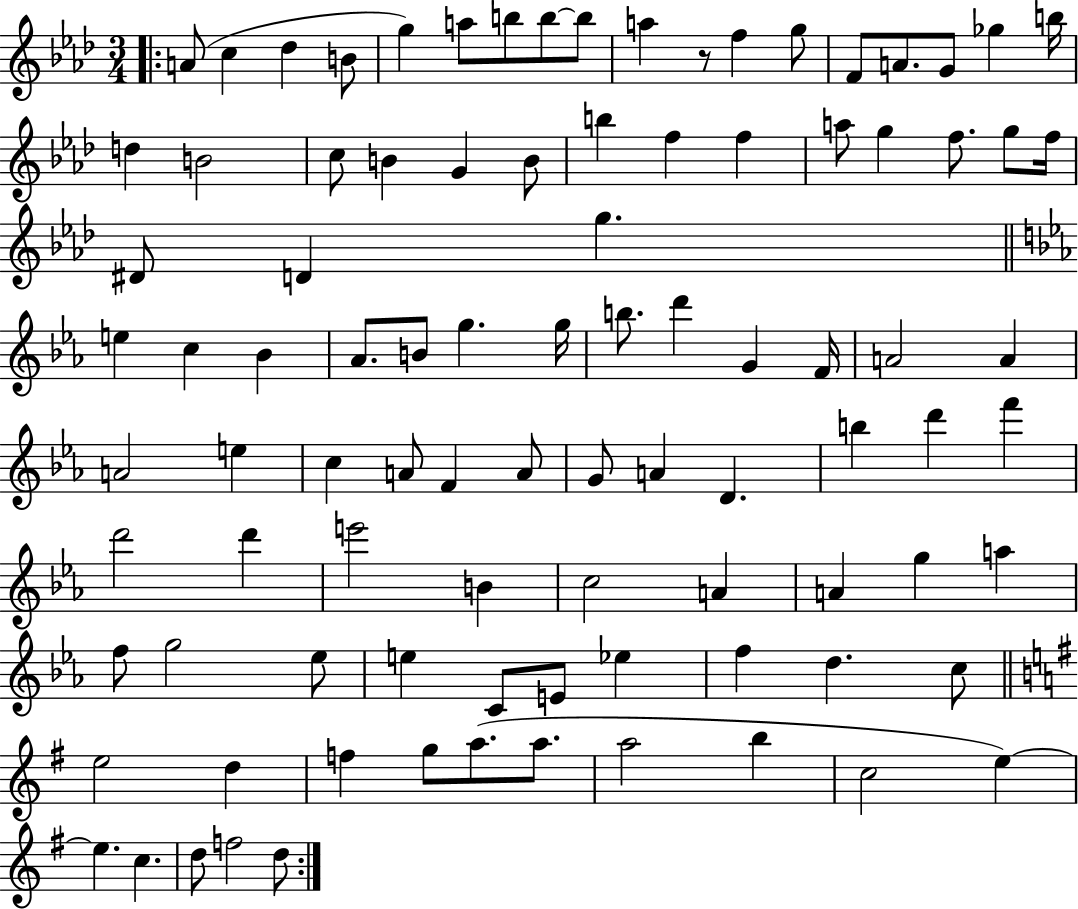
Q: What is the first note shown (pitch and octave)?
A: A4